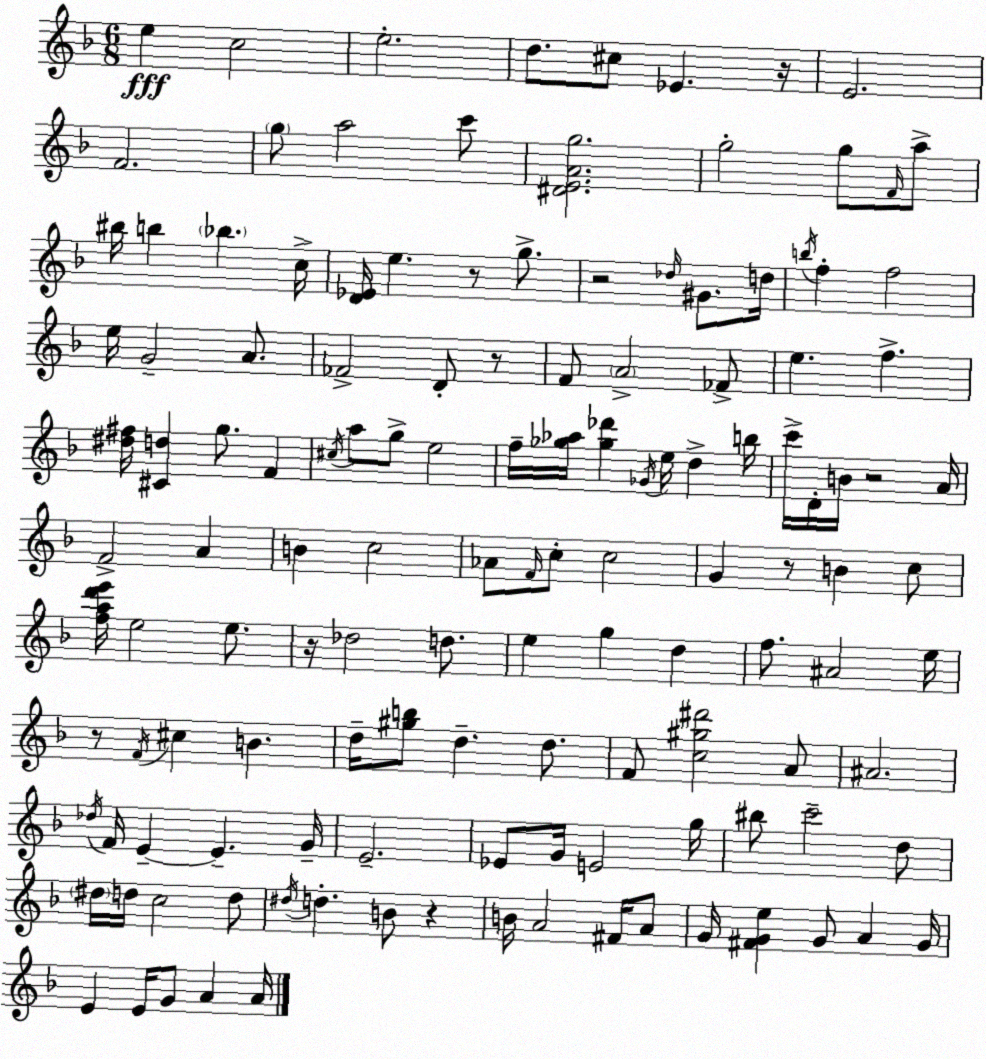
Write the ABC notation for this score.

X:1
T:
M:6/8
L:1/8
K:F
!fff!e2 c4 | .e6 | d3/2 ^c _E3 z/2 | E6 |
F6 | g a4 c' | [^DEAg]6 | .g4 g {F/2} !accent!a |
^b/2 =b2 _b3 !accent!c/2 | [D_E]/2 =e3 z !accent!g3/2 | z4 {_d/2} ^G3/2 =d/2 | {/=b/2} .f2 f4 |
e/2 !tenuto!G4 A3/2 | !accent!_F4 .D z | F !accent!A4 !accent!_F | e3 !accent!f3 |
[^d^f]/2 [^C=d]2 g3/2 =F2 | {/^c/2} a !accent!g e4 | !tenuto!f/2 [_g_a]/2 [_g_d']2 {/_G/2} e/2 !accent!=d2 =b/2 | !accent!c'/2 .D/2 =B/2 z4 A/2 |
!accent!F4 A2 | =B2 c4 | _A {F/2} .c c4 | G2 z =B2 c |
[fad'e']/2 e4 e3/2 | z/2 _d4 =d3/2 | e2 g2 d2 | f3/2 ^A4 e/2 |
z {/F/2} ^c2 =B3 | !tenuto!d/2 [^g=b] !tenuto!d3 d3/2 | F [c^g^d']4 A | ^A6 |
{/_d/2} F/2 !tenuto!E2- !tenuto!E3 !tenuto!G/2 | !tenuto!E6 | _E G/2 =E4 g/2 | ^b !tenuto!c'4 d |
^d/2 =d/2 c4 =d | {/^d/2} .=d3 =B z2 | =B/2 A4 ^F/2 A | G/2 [^FGe]2 G A2 G/2 |
E2 E/2 G A2 A/2 |]